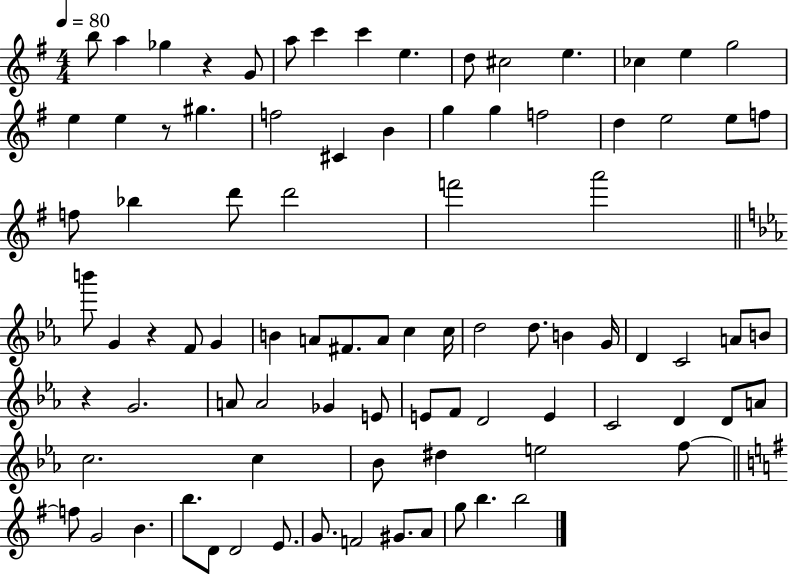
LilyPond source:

{
  \clef treble
  \numericTimeSignature
  \time 4/4
  \key g \major
  \tempo 4 = 80
  b''8 a''4 ges''4 r4 g'8 | a''8 c'''4 c'''4 e''4. | d''8 cis''2 e''4. | ces''4 e''4 g''2 | \break e''4 e''4 r8 gis''4. | f''2 cis'4 b'4 | g''4 g''4 f''2 | d''4 e''2 e''8 f''8 | \break f''8 bes''4 d'''8 d'''2 | f'''2 a'''2 | \bar "||" \break \key ees \major b'''8 g'4 r4 f'8 g'4 | b'4 a'8 fis'8. a'8 c''4 c''16 | d''2 d''8. b'4 g'16 | d'4 c'2 a'8 b'8 | \break r4 g'2. | a'8 a'2 ges'4 e'8 | e'8 f'8 d'2 e'4 | c'2 d'4 d'8 a'8 | \break c''2. c''4 | bes'8 dis''4 e''2 f''8~ | \bar "||" \break \key g \major f''8 g'2 b'4. | b''8. d'8 d'2 e'8. | g'8. f'2 gis'8. a'8 | g''8 b''4. b''2 | \break \bar "|."
}